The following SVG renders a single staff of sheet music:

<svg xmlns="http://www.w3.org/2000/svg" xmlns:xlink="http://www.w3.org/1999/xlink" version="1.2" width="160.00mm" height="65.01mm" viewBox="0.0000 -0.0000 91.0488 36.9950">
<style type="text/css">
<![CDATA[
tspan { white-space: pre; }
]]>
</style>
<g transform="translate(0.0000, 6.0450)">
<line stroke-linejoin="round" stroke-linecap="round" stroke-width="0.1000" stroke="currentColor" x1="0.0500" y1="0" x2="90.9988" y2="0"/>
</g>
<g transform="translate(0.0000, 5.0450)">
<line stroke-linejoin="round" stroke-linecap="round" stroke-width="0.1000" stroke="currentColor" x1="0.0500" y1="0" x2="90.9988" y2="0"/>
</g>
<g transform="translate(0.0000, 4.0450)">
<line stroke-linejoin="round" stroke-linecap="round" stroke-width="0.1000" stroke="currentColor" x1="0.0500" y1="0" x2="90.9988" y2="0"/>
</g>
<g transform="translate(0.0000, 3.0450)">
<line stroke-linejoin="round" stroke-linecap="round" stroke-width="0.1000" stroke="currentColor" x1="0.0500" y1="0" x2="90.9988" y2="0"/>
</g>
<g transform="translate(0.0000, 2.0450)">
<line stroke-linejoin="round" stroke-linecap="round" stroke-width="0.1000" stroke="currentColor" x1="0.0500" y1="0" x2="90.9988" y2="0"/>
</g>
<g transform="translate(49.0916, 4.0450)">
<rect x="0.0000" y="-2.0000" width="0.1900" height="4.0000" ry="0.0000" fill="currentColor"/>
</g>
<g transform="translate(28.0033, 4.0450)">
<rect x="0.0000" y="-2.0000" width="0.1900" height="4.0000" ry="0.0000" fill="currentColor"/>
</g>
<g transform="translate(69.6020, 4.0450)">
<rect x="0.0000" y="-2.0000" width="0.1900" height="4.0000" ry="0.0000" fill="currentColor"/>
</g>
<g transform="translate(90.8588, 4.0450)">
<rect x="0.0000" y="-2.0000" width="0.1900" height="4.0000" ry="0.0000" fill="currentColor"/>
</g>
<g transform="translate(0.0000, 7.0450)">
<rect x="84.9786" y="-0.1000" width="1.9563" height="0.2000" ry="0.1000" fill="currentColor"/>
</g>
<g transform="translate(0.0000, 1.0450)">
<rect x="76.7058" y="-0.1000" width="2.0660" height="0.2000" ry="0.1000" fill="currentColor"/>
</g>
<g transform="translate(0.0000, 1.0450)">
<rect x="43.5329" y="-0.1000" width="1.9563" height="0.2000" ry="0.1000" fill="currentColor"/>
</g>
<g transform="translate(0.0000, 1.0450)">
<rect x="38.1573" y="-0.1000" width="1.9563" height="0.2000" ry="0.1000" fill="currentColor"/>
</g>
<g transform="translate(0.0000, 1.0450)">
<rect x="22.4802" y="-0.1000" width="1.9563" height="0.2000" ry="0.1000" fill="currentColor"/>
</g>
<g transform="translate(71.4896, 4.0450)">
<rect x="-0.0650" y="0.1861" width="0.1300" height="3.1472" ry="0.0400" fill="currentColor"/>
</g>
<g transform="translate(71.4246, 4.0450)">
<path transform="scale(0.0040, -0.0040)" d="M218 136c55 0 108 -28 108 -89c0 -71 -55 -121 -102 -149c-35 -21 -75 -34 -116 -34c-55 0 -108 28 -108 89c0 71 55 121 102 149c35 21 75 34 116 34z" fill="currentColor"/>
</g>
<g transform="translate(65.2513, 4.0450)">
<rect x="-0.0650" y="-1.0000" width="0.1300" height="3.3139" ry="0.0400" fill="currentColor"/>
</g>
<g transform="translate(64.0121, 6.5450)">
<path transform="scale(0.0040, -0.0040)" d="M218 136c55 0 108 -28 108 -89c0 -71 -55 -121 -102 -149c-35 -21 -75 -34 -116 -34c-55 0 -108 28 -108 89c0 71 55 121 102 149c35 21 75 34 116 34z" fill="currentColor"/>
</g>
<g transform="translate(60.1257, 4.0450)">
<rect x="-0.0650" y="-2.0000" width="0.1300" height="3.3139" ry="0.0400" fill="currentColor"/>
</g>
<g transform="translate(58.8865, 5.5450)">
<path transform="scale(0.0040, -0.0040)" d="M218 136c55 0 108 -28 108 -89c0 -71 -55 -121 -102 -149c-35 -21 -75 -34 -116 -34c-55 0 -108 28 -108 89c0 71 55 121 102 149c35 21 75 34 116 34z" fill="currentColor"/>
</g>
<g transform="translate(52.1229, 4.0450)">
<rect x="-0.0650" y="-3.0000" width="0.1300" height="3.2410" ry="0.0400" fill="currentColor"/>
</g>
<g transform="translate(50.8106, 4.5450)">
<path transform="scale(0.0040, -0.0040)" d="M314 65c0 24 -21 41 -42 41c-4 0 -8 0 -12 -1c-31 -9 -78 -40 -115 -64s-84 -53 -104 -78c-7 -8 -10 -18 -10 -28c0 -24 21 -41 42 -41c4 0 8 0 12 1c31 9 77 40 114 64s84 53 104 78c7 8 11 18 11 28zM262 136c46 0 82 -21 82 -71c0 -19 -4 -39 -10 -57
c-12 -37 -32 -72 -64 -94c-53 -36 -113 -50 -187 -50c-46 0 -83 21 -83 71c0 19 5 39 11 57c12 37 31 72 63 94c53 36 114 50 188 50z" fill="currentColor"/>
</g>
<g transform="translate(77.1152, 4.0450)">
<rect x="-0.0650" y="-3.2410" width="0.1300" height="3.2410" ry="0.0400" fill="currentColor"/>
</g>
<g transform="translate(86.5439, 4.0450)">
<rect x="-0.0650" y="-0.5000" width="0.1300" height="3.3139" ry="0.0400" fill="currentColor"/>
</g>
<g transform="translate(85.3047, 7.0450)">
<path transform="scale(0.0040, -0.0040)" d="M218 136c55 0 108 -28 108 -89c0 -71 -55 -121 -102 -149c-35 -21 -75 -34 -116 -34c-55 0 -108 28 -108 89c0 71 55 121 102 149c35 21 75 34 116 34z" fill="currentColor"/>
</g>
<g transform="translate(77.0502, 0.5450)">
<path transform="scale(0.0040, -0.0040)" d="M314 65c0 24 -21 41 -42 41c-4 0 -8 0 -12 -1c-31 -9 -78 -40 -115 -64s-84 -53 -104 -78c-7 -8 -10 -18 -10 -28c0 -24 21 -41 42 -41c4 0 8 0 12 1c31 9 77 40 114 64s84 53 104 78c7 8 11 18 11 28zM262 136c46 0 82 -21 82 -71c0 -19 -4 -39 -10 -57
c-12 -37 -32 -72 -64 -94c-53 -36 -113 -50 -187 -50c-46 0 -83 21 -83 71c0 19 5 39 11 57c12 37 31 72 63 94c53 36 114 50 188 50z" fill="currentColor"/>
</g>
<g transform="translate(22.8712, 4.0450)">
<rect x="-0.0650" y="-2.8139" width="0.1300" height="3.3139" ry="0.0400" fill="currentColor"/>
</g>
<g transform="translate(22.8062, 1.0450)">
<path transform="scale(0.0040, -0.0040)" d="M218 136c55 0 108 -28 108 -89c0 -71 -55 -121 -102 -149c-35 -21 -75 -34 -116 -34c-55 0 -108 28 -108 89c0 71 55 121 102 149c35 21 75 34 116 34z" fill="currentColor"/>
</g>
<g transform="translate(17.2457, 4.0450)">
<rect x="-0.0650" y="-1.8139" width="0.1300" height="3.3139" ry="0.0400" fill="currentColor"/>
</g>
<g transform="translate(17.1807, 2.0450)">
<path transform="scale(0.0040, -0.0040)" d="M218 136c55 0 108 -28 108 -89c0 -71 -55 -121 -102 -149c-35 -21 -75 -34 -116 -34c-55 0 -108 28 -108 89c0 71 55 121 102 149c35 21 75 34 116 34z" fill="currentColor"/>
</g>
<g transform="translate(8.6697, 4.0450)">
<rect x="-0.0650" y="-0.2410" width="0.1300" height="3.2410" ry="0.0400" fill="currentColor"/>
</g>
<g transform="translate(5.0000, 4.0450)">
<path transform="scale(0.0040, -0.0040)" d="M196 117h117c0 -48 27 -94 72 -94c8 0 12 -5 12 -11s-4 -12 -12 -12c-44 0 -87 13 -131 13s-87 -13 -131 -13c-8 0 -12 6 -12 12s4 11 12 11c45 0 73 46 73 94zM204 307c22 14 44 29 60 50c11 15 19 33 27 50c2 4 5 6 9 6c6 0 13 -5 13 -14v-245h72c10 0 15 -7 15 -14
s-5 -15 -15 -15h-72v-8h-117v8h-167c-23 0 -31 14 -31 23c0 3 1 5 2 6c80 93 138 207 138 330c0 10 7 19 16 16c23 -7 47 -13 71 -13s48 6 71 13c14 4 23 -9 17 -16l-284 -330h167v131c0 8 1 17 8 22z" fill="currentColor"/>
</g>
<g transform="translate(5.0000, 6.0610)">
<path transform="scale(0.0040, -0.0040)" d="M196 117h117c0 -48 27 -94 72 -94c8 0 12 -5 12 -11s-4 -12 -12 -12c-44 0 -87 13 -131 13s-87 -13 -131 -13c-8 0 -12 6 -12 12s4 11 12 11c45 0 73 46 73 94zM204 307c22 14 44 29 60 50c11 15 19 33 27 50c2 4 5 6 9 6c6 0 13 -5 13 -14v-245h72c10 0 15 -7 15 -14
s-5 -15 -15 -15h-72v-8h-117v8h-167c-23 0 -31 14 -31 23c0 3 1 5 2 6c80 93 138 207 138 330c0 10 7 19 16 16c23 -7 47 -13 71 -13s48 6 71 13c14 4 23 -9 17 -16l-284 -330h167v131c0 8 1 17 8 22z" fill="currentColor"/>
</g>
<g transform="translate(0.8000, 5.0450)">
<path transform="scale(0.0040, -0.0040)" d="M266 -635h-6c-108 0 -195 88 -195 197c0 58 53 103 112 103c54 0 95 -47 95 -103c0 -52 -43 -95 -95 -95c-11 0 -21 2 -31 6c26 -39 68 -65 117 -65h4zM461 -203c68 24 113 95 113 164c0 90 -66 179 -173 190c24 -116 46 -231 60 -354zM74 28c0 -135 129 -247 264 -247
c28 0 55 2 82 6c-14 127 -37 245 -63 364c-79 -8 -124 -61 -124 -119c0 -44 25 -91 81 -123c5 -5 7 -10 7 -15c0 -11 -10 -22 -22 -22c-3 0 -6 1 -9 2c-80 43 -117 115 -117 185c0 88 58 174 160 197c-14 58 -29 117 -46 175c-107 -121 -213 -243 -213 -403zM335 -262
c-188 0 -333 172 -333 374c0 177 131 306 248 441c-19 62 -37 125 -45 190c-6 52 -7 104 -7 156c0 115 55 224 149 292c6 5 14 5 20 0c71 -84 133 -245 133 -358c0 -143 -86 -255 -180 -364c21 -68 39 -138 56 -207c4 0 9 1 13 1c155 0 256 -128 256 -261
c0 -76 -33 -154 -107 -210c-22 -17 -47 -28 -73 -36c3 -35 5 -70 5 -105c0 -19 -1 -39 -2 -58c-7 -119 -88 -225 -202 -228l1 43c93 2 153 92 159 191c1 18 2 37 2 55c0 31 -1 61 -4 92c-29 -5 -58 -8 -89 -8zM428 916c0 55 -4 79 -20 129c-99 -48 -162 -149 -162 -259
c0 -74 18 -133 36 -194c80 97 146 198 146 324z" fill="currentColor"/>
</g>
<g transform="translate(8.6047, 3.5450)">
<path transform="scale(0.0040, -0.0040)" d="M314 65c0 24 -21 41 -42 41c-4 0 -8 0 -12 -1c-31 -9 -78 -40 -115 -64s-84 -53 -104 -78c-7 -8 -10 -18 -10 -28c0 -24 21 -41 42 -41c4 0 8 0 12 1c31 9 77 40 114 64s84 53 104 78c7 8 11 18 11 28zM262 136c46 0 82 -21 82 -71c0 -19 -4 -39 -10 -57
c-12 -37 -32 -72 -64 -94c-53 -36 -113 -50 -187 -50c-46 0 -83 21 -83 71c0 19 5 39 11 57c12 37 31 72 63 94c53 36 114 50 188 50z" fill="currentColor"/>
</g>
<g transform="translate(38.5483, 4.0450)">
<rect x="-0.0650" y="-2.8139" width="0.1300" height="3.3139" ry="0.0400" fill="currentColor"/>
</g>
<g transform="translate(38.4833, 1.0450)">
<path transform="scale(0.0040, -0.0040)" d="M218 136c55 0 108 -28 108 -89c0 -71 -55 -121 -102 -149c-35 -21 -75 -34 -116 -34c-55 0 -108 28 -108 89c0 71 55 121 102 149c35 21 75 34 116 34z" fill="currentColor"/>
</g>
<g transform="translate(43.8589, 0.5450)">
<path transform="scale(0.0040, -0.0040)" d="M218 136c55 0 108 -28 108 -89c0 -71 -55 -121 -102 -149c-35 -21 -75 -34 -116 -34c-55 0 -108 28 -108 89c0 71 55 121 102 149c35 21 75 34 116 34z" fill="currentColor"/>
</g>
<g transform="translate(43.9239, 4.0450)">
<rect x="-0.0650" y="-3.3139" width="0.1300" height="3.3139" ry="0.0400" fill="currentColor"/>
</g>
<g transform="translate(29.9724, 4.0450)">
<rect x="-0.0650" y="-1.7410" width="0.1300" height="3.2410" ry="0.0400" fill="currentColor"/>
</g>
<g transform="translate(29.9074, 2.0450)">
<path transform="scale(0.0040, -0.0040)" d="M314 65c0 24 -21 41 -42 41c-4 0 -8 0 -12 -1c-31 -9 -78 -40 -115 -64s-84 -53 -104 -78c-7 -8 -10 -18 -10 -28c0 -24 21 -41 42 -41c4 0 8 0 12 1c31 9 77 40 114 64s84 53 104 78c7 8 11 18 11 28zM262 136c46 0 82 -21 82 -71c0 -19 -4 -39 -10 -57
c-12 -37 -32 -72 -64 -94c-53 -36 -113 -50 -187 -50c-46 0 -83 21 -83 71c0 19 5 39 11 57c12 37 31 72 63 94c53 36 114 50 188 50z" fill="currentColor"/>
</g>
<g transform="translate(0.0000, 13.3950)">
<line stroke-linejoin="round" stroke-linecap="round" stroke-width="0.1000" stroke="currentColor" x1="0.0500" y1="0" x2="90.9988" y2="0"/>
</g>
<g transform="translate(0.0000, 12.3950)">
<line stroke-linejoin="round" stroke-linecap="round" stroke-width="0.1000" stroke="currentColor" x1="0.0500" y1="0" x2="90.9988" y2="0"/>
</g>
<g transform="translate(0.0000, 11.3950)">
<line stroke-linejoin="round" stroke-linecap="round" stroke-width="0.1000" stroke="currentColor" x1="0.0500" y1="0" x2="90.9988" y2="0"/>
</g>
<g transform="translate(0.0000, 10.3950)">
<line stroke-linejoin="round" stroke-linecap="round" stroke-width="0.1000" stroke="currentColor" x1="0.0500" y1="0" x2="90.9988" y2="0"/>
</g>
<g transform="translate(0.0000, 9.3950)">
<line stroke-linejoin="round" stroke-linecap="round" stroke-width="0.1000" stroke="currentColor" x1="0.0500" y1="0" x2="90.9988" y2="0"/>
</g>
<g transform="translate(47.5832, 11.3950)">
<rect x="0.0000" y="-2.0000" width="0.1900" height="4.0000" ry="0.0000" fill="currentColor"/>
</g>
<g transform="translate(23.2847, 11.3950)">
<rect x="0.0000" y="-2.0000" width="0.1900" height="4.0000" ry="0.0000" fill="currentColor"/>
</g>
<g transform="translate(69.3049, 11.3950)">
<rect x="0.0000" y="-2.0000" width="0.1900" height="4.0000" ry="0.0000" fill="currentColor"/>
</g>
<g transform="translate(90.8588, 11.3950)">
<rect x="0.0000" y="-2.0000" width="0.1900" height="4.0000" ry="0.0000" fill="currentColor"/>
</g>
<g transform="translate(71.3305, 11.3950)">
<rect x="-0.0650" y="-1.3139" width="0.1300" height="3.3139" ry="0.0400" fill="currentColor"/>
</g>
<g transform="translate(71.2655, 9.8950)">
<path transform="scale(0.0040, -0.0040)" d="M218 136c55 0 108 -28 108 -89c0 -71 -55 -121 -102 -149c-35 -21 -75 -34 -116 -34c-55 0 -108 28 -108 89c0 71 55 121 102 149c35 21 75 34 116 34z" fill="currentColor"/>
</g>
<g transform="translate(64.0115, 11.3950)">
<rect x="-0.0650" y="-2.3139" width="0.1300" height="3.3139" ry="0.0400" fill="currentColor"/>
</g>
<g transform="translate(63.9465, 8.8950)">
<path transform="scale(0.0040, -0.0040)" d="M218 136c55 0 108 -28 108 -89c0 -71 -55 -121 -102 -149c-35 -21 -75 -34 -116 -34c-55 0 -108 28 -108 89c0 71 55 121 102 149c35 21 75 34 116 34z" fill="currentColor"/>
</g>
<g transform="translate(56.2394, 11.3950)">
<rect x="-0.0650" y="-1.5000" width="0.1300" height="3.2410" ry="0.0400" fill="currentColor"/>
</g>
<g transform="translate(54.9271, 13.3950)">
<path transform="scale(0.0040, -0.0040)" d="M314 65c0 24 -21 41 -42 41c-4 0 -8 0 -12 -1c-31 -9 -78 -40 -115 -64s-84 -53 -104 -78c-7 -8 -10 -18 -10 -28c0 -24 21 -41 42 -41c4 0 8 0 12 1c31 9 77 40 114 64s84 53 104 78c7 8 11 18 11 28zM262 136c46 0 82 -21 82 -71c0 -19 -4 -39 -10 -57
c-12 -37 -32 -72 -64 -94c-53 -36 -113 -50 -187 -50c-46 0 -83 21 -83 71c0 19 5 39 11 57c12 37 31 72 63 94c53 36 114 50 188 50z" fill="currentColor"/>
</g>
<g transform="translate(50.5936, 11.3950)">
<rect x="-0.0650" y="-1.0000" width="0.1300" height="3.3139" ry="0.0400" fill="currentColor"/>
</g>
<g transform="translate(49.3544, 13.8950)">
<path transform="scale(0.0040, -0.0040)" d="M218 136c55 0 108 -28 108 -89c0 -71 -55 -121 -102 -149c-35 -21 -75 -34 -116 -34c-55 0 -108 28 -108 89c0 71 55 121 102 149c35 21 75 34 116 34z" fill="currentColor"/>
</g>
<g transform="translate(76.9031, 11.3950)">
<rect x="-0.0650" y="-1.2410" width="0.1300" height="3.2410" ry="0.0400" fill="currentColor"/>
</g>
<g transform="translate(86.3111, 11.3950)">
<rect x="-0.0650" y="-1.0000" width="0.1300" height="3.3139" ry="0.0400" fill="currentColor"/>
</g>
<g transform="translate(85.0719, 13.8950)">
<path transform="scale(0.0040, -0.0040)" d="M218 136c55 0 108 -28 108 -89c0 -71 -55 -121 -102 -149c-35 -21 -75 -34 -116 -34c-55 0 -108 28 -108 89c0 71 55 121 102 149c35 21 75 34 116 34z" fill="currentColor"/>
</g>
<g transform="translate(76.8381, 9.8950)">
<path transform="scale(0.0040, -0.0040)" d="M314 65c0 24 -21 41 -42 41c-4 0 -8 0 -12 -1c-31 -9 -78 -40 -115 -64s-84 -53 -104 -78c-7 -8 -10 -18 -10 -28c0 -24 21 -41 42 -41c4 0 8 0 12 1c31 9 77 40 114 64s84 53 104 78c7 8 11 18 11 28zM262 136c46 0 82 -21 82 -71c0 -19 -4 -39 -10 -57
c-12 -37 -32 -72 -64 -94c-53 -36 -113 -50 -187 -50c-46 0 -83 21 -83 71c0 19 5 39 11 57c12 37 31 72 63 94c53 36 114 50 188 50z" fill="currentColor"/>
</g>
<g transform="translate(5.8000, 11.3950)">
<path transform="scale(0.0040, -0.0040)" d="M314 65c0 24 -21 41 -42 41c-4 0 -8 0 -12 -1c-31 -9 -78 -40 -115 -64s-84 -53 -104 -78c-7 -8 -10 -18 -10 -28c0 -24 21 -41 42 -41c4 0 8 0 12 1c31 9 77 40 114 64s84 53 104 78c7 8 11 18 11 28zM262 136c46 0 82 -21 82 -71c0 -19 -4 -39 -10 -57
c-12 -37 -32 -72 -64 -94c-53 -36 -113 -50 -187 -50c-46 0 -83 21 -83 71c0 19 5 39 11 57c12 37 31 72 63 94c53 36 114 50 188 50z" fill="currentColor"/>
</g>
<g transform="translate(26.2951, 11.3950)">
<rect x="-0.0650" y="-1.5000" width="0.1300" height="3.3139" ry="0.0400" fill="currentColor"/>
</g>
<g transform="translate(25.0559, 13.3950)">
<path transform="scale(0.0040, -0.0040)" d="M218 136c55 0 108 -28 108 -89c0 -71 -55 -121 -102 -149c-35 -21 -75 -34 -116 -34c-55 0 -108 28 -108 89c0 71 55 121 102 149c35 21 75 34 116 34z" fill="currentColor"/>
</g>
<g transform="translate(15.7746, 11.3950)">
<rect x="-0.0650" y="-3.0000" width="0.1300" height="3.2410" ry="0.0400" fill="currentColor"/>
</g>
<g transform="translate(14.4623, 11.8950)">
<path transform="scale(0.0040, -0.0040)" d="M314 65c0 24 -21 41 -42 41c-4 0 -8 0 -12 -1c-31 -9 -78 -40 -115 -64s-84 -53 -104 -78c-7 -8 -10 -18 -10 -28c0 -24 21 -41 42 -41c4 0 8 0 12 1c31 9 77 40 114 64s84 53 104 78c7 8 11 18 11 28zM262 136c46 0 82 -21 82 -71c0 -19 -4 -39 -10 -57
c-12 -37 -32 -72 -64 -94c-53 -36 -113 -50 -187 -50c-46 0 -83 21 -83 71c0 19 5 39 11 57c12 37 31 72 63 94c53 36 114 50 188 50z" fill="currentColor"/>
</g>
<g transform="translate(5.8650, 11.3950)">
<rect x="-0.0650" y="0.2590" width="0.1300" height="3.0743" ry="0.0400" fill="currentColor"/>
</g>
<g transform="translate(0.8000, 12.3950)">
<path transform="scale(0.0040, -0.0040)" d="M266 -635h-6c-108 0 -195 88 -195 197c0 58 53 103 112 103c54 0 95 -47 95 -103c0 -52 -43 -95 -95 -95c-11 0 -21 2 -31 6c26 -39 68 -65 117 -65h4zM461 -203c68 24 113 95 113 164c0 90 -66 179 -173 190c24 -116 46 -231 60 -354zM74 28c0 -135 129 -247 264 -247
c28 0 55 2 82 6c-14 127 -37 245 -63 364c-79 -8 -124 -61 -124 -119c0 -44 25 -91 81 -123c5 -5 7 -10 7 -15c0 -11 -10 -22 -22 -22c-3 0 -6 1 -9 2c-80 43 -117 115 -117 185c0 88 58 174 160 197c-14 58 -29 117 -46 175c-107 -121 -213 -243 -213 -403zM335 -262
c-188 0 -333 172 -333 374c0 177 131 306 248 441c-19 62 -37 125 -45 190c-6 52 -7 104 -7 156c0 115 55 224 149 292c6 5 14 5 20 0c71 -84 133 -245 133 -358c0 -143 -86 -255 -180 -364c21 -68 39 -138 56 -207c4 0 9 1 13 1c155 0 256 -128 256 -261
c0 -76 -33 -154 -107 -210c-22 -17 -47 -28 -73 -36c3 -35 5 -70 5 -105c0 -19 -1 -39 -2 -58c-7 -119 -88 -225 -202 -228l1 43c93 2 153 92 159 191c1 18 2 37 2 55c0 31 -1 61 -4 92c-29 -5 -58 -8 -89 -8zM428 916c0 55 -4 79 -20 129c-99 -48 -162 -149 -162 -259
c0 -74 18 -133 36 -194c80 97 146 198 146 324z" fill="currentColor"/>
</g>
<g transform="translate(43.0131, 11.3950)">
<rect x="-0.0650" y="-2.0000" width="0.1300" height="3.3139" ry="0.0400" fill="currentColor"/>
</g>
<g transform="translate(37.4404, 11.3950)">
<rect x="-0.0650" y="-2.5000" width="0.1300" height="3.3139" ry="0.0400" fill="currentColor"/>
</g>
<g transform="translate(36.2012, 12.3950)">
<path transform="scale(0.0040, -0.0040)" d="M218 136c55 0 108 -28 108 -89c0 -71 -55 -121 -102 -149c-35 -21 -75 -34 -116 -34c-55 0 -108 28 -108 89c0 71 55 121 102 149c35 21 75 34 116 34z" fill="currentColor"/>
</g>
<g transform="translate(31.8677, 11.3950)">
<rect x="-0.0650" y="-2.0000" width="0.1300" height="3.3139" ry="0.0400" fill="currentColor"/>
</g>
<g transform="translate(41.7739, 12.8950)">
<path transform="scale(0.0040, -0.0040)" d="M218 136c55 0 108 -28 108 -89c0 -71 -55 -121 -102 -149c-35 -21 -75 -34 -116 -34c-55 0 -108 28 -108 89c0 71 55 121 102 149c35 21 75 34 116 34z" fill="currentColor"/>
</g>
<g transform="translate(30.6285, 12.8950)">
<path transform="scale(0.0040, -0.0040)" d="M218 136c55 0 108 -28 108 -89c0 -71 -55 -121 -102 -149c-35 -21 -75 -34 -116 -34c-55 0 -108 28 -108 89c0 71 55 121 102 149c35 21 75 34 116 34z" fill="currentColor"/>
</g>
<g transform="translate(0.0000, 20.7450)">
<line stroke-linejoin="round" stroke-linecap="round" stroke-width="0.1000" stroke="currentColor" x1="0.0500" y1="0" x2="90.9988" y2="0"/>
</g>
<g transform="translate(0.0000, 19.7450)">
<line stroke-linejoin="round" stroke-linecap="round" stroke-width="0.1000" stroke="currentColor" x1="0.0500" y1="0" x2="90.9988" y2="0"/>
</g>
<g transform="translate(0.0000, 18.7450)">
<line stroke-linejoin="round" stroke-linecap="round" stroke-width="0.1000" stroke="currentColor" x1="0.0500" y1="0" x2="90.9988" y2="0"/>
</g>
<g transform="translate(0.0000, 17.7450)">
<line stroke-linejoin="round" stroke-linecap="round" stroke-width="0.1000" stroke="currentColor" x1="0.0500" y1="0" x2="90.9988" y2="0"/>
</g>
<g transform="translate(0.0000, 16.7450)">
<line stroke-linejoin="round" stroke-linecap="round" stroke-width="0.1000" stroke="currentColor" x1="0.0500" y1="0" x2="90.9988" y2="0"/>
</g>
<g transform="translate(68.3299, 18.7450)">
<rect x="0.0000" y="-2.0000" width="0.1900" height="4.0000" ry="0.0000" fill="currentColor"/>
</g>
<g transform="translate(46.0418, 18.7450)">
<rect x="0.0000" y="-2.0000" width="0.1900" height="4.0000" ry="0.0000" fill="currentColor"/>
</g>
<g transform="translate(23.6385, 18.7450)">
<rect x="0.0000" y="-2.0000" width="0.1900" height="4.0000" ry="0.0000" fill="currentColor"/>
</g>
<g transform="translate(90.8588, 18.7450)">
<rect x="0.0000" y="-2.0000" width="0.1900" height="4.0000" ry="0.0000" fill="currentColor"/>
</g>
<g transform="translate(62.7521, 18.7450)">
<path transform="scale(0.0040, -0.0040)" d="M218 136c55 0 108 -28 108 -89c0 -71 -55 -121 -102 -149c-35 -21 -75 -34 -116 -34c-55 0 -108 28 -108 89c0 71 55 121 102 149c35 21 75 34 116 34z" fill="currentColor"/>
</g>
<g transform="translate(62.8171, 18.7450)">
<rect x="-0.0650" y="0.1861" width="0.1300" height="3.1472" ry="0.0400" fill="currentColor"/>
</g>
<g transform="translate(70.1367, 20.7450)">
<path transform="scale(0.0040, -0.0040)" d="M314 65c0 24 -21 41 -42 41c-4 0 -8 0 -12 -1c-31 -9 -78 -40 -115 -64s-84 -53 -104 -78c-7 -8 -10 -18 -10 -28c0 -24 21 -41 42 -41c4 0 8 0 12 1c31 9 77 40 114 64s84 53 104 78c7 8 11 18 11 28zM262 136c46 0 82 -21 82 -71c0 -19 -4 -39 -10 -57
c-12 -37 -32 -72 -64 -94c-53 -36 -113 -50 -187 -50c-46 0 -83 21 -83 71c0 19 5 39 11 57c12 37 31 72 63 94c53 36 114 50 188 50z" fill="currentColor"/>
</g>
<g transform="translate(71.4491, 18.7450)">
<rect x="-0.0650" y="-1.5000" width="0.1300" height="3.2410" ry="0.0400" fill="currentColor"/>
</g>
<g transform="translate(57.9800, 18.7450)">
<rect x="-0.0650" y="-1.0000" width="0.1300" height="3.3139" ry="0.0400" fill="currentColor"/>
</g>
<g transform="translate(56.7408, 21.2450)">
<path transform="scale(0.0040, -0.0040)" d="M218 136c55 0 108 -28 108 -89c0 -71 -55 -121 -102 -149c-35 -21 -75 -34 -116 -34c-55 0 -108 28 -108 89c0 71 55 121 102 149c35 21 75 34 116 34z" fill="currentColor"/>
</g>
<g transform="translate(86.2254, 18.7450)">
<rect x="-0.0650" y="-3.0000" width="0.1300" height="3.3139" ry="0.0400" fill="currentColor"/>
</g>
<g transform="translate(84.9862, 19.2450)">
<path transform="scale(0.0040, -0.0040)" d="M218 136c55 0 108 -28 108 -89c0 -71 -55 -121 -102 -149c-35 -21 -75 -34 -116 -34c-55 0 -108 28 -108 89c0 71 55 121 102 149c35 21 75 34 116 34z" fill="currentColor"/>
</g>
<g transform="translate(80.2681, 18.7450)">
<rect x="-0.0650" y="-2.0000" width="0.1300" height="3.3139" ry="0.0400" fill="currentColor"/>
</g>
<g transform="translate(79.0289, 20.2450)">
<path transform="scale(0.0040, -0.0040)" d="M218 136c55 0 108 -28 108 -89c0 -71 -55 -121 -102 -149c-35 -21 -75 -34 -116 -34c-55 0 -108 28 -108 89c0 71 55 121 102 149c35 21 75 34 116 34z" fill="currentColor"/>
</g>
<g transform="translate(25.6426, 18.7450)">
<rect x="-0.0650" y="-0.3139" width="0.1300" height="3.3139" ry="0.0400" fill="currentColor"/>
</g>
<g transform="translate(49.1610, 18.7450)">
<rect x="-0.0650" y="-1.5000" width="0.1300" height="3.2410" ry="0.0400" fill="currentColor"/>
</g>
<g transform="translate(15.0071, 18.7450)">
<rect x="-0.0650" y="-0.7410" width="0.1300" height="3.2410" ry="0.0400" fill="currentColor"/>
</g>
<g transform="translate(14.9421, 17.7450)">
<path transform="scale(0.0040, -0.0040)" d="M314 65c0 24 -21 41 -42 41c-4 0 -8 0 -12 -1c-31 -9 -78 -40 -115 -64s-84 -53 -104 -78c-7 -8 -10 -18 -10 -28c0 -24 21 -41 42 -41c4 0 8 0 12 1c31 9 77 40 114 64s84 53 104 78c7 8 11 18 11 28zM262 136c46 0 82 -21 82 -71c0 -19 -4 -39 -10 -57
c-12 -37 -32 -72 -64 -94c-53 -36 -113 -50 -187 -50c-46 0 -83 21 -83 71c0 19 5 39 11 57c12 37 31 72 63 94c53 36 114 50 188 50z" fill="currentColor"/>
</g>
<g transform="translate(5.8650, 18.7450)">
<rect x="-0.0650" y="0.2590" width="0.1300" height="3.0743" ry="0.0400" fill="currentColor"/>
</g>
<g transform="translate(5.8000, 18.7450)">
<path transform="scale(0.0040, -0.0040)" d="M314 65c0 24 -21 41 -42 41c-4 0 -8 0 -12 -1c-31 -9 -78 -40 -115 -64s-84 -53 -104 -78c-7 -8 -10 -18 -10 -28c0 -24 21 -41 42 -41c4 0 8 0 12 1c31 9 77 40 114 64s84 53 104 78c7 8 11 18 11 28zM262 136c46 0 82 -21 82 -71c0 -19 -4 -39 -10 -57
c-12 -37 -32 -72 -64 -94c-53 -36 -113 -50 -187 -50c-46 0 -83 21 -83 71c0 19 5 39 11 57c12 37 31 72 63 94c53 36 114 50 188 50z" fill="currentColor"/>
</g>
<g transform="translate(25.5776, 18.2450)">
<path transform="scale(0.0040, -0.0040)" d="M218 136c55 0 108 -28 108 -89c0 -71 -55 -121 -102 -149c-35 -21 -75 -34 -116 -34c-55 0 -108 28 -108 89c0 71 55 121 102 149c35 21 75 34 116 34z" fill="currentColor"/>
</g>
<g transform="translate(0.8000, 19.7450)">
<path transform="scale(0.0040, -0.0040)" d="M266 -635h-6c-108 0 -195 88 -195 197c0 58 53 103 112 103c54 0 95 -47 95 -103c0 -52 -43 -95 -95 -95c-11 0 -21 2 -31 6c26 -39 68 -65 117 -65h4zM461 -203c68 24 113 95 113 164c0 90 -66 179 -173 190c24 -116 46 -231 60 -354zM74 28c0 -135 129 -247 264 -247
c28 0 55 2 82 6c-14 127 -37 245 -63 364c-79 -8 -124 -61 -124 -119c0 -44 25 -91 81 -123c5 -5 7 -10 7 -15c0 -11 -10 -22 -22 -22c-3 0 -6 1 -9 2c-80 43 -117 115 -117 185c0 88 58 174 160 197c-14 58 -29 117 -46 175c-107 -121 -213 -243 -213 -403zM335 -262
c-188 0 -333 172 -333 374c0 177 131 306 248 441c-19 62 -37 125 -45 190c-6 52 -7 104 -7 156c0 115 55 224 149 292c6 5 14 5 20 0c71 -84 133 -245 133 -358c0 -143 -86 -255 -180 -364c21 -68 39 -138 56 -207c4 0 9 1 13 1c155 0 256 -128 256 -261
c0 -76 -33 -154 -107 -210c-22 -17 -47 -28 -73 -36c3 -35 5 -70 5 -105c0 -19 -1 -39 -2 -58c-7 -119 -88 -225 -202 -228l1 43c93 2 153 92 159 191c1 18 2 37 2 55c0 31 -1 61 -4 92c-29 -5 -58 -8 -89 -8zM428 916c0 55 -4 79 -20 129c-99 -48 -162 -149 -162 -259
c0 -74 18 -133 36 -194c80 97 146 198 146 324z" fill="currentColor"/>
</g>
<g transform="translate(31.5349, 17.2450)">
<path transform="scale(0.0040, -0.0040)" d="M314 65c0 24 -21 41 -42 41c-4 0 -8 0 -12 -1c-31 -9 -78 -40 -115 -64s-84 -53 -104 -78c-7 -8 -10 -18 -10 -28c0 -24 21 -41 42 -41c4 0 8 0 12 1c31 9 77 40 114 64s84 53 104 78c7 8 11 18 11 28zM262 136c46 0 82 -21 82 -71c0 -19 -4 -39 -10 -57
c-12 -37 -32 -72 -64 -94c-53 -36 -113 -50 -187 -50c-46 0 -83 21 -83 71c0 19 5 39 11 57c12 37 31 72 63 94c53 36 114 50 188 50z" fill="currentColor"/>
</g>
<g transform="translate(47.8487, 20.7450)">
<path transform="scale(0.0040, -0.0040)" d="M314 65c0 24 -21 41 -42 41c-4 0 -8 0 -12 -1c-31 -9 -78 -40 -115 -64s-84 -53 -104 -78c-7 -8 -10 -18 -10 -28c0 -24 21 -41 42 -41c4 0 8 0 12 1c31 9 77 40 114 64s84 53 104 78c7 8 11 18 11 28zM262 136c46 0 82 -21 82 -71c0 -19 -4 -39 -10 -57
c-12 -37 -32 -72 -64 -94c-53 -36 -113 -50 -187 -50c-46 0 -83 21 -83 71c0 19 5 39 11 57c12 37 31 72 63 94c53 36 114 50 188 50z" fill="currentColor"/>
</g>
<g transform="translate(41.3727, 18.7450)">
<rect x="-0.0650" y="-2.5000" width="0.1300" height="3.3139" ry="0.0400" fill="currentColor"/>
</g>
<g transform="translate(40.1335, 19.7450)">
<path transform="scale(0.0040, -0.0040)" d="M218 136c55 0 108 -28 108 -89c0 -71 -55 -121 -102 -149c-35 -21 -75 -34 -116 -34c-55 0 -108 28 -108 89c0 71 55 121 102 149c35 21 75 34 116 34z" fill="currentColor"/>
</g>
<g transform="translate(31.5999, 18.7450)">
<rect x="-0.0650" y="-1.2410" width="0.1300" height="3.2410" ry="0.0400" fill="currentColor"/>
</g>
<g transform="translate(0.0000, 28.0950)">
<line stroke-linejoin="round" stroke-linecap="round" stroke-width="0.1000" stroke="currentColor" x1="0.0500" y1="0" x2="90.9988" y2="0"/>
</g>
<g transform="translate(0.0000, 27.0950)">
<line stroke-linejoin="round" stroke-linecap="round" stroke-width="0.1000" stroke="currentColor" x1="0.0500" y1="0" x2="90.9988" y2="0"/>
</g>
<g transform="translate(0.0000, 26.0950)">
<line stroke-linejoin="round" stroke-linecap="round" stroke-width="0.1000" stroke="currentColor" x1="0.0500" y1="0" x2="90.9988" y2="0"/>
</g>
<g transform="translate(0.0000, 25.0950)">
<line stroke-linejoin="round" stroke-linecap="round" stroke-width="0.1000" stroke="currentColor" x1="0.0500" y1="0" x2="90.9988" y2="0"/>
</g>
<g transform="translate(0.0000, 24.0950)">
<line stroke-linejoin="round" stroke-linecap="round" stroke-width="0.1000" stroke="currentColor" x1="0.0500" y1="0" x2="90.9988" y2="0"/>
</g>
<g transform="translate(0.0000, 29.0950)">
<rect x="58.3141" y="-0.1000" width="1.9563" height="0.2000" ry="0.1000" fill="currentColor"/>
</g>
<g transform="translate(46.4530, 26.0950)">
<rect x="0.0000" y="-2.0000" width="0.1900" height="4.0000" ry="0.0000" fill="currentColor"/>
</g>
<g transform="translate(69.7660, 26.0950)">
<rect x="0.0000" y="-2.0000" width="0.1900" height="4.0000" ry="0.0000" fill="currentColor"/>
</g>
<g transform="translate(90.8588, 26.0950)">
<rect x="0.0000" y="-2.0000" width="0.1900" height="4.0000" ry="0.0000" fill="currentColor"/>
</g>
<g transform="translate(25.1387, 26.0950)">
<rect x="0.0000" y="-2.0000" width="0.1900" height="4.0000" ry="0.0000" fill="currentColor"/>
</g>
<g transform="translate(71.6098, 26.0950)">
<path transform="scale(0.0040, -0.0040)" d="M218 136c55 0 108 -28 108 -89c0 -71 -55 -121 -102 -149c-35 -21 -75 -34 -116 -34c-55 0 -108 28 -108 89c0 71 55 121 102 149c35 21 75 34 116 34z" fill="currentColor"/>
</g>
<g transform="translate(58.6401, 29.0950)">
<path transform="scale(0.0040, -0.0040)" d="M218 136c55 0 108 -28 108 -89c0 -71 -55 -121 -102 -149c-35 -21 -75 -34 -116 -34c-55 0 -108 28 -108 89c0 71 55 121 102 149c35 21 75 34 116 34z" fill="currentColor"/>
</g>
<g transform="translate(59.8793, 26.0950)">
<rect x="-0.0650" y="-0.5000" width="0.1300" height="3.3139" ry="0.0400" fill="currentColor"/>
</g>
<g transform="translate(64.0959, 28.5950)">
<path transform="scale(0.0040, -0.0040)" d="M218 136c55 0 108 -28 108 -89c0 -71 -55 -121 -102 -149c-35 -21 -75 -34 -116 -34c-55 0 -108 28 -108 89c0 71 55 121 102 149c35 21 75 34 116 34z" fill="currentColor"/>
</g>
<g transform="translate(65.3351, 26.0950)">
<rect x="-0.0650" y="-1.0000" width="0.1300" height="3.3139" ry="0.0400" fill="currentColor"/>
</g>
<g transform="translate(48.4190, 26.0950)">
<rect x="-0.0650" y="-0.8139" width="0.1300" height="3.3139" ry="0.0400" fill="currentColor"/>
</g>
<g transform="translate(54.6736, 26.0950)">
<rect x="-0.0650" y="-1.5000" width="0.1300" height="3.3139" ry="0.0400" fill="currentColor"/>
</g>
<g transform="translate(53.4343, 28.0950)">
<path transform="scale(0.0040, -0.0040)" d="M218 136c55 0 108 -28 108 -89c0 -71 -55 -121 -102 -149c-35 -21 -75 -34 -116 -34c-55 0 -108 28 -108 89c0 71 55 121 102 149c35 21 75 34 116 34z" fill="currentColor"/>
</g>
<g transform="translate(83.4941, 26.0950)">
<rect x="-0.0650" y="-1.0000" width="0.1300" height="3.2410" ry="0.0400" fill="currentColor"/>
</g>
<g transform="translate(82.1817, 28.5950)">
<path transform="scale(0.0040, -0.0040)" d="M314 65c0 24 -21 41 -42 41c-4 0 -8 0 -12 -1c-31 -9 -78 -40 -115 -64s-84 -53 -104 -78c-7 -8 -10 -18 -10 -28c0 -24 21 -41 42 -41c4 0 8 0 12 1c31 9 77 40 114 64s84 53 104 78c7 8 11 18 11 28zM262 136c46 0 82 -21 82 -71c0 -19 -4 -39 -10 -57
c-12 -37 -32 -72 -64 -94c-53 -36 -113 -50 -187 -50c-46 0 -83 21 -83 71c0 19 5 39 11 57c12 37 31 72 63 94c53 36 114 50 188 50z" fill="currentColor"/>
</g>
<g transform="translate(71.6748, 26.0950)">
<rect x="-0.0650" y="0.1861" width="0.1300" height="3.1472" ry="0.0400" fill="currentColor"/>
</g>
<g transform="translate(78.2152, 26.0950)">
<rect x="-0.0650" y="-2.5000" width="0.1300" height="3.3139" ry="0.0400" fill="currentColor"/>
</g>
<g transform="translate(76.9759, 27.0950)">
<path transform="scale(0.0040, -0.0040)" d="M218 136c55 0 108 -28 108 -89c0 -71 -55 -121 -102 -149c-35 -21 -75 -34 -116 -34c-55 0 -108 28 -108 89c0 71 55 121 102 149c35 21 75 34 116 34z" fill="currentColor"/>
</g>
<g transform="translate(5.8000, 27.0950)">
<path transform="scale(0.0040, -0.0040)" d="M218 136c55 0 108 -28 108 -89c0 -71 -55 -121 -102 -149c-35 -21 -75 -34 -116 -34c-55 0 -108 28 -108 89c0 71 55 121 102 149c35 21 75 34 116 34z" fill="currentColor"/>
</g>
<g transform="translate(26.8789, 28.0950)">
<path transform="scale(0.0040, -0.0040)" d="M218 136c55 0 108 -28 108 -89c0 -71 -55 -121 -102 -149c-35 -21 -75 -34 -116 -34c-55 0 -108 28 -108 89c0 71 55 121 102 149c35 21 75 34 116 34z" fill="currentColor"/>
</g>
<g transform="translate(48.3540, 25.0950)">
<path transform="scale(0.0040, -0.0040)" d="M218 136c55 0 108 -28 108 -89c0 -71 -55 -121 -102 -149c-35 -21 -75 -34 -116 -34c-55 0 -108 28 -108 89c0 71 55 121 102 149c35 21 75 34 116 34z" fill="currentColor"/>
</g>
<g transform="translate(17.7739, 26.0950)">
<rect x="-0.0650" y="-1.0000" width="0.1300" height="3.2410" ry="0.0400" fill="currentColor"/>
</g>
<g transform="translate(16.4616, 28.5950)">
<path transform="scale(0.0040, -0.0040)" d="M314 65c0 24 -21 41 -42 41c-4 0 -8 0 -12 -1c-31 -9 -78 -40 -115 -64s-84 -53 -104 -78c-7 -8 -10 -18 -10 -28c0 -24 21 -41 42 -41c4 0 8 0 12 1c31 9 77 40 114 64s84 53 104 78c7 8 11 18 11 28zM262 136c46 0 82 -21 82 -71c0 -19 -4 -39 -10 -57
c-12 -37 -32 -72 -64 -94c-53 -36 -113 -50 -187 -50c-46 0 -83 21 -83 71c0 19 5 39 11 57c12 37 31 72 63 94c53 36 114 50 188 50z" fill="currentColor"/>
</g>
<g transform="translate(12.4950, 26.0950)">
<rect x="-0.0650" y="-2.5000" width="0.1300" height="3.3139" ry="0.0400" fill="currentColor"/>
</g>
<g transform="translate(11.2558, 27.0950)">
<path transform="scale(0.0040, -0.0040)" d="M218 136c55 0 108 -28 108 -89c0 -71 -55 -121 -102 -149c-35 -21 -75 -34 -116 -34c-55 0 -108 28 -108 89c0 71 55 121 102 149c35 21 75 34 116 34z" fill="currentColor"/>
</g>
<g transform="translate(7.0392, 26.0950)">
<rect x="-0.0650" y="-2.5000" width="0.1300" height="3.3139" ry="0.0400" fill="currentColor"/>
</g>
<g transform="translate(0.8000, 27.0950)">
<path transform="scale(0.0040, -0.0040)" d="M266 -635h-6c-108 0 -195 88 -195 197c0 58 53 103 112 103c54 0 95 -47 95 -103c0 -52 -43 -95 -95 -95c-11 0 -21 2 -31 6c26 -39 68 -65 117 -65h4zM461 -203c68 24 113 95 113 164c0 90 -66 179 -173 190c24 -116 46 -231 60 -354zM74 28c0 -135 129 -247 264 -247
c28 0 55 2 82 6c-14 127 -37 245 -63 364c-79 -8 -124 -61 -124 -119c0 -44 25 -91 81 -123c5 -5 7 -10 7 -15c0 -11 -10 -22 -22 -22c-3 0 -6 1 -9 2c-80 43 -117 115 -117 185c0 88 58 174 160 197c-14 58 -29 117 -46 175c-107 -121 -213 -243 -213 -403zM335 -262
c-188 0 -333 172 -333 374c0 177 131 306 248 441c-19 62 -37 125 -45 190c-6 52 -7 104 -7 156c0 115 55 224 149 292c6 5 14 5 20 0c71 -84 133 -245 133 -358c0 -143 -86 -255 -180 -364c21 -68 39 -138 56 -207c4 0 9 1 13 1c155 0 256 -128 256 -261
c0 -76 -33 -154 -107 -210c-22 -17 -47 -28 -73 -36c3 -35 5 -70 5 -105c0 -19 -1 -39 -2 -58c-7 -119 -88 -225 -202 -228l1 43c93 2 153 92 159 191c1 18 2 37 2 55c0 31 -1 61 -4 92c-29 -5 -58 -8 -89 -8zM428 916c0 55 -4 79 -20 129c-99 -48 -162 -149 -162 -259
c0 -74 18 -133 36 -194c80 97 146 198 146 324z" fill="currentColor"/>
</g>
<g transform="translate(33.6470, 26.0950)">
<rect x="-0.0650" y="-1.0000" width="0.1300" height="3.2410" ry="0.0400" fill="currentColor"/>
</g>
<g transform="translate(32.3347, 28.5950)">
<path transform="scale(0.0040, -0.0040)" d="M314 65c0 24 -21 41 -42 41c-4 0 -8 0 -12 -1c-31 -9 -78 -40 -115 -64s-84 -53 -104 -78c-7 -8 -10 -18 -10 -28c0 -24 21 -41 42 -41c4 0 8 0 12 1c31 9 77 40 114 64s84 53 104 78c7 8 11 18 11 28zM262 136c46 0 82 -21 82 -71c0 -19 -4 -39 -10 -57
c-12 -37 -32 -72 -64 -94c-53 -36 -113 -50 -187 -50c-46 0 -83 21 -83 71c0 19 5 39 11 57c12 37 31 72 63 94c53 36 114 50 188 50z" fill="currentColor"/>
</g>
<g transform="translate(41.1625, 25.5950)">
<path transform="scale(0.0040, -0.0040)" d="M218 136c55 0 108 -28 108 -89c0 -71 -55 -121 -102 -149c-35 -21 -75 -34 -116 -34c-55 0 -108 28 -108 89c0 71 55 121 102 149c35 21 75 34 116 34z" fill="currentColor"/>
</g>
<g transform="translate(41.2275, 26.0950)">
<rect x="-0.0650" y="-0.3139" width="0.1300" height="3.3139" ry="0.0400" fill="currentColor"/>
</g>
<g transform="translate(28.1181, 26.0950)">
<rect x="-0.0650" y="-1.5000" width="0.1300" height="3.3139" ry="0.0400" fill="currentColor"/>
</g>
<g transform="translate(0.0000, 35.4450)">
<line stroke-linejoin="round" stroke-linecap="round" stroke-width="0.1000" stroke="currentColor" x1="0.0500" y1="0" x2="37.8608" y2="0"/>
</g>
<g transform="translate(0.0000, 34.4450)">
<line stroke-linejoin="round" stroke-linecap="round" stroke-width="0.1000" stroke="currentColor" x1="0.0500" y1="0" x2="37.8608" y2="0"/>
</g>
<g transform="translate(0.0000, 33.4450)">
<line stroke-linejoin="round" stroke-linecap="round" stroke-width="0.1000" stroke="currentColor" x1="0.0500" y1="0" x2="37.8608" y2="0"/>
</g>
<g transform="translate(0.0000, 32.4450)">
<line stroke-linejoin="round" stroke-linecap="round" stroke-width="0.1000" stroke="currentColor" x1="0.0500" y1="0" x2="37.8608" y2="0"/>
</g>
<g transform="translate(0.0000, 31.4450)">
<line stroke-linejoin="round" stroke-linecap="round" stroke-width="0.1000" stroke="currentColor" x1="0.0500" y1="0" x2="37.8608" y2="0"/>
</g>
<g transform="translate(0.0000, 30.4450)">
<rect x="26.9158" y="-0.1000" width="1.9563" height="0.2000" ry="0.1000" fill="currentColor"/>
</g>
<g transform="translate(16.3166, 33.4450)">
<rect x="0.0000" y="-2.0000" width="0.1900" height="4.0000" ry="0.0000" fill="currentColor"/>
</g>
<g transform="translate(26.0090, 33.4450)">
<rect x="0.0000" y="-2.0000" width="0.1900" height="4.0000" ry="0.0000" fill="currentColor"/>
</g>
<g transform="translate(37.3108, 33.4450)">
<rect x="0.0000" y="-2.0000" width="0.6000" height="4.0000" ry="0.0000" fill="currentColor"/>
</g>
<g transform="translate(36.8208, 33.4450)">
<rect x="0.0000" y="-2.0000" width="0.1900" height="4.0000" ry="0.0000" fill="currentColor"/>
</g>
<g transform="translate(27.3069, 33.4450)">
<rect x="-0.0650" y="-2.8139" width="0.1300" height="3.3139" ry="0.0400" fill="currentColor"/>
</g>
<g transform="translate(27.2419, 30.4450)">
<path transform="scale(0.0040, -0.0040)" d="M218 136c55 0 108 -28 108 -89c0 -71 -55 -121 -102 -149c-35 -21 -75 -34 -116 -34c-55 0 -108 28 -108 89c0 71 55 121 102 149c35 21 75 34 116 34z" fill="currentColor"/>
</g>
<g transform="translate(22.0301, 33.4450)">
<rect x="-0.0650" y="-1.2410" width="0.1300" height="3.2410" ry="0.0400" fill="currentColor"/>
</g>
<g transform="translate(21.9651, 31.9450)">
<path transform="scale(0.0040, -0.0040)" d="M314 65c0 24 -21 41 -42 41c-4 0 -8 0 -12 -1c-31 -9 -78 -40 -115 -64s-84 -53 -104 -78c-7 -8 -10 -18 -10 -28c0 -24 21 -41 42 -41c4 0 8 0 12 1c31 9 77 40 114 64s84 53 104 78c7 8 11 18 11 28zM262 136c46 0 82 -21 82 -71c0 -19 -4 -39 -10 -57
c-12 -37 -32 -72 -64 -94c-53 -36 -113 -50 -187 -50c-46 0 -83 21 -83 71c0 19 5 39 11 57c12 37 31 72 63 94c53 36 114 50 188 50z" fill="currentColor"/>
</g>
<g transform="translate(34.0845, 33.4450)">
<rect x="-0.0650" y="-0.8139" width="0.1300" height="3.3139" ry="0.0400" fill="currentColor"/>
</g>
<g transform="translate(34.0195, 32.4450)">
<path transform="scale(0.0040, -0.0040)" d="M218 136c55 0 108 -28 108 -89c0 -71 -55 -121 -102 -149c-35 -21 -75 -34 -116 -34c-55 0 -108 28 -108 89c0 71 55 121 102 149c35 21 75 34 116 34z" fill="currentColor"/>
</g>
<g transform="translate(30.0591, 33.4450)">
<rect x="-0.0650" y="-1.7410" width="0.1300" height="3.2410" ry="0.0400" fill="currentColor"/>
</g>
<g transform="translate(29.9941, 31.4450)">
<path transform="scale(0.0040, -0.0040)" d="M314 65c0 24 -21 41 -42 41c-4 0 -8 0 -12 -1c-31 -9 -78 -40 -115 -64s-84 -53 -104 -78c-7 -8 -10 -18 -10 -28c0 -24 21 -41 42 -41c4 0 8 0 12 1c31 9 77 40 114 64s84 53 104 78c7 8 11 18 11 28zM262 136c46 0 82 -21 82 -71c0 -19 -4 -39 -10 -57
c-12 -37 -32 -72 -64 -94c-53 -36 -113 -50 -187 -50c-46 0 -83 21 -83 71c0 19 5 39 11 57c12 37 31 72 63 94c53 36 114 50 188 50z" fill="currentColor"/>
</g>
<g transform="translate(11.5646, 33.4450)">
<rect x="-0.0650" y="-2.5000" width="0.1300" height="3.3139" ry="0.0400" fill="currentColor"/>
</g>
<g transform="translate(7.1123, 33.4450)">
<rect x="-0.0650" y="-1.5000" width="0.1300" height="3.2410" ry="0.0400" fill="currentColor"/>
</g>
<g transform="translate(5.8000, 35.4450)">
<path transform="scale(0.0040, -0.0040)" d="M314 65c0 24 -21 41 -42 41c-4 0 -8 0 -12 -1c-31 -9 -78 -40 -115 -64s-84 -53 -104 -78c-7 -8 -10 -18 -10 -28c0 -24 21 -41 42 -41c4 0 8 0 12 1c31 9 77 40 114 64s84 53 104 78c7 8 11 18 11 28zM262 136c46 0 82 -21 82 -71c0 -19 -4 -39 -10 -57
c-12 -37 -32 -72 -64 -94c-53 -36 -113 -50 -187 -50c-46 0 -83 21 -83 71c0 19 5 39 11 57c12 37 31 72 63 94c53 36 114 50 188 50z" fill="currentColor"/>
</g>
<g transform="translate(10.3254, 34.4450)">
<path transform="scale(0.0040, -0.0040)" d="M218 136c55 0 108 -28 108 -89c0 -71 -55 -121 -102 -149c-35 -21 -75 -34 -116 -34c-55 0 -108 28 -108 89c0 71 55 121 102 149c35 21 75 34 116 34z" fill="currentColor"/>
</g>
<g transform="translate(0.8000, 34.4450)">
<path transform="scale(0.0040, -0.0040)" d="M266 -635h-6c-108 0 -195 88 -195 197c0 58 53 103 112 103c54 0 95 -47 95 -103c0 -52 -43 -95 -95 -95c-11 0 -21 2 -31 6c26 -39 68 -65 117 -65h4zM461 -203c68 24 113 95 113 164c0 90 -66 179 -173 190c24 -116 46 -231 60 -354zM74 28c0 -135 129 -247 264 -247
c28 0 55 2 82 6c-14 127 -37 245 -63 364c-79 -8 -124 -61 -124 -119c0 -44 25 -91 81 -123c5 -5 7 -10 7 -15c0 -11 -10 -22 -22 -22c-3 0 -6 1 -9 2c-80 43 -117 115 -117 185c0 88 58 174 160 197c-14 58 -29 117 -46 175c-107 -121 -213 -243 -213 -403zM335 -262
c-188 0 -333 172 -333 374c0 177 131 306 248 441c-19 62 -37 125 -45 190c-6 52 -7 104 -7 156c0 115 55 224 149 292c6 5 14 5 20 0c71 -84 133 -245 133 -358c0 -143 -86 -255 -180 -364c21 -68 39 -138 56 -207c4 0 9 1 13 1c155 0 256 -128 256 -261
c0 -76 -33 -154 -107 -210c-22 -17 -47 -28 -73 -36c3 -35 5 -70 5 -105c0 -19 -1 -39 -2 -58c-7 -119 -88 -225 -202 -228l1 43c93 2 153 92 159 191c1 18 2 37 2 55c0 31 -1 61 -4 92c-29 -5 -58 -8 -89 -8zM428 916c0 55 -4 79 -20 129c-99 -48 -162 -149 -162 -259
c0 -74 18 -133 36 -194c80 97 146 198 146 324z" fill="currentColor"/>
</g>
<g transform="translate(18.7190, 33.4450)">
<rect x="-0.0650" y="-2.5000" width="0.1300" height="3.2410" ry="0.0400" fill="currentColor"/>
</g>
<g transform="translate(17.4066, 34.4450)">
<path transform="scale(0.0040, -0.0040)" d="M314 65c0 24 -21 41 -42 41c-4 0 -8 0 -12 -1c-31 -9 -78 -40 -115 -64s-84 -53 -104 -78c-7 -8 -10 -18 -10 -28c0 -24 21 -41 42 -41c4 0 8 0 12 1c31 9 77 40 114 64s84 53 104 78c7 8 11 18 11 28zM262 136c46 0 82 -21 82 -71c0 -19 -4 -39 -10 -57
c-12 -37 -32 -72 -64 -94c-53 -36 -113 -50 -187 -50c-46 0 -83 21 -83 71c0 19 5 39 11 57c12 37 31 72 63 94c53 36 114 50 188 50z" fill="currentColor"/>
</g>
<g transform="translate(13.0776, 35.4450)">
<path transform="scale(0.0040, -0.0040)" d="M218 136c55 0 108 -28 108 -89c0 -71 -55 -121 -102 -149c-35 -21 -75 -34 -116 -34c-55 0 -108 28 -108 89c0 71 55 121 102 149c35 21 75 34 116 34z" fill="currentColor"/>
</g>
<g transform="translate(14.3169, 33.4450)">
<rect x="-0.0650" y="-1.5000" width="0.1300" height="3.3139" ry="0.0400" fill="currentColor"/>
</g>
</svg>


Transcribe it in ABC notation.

X:1
T:
M:4/4
L:1/8
K:C
c4 f2 a2 | f4 a2 b2 | A4 F2 D2 | B2 b4 C2 |
B4 A4 | E2 F2 G2 F2 | D2 E4 g2 | e2 e4 D2 |
B4 d4 | c2 e4 G2 | E4 D2 B2 | E4 F2 A2 |
G2 G2 D4 | E2 D4 c2 | d2 E2 C2 D2 | B2 G2 D4 |
E4 G2 E2 | G4 e4 | a2 f4 d2 |]